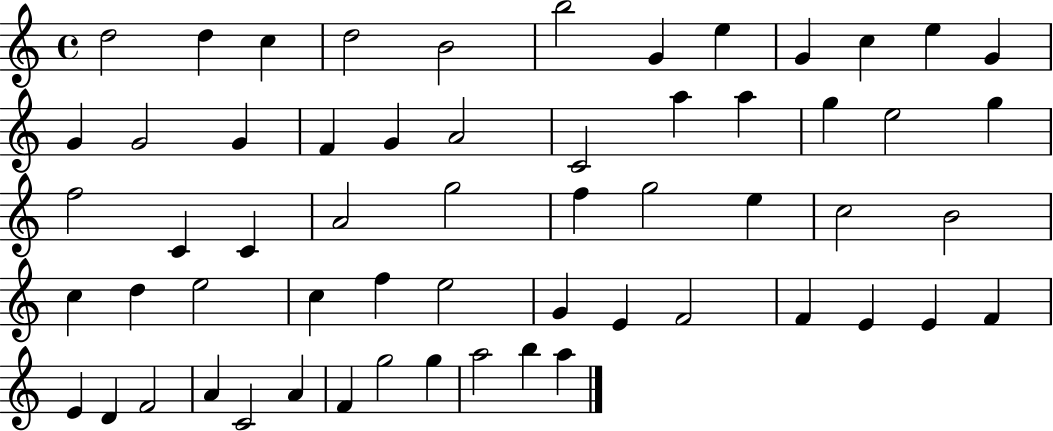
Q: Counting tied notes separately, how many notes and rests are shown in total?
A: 59